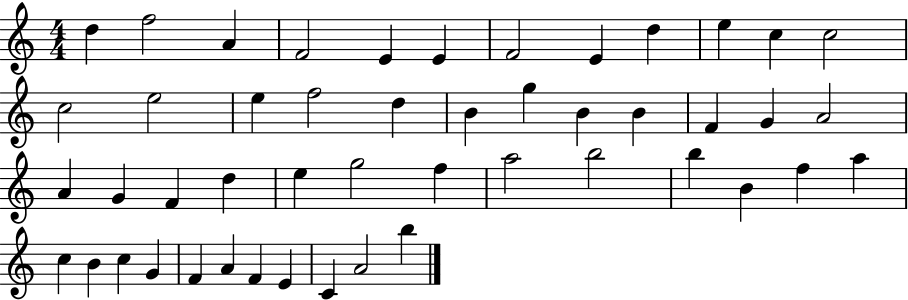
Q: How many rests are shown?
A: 0